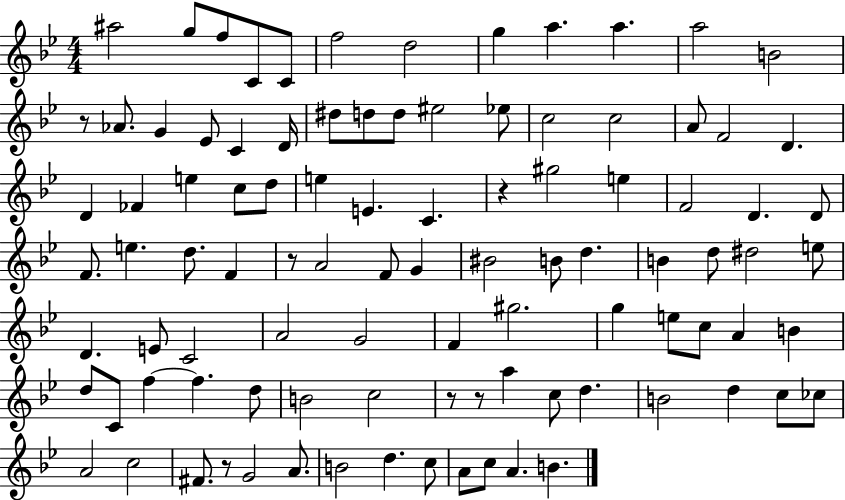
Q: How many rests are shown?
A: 6